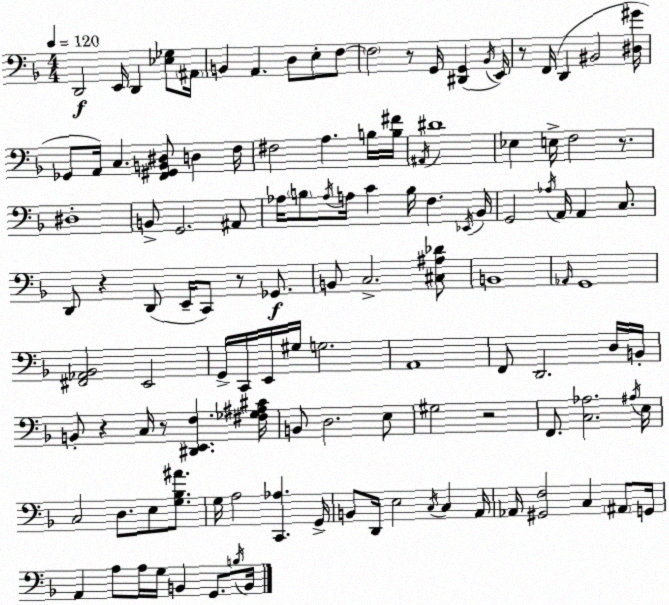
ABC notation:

X:1
T:
M:4/4
L:1/8
Q:1/4=120
K:Dm clef=bass
!f!D,,4 E,,/2 D,,2 [_E,_G,] ^A,,/2 | =B,,2 A,,3 D, .E, F,- | F,4 z G,,/2 ([^D,,G,,]2 {/B,,/2} E,,/2) | z (F,,/2 D,,2 ^B,,4 [^D,^G]/2 |
_G,, A,,/2) C,3 [F,,^G,,=B,,^D,] =D,2 F,/2 | ^F,4 A,3 =B,/2 [=B,^F]/2 | {/^A,,/2} ^D8 | _E,2 !accent!=E,/2 F,4 z3/2 |
.^D,8 | !accent!=B,, G,,6 ^A,, | _A,/2 =B, {/_A,/2} =A,/2 C2 =B,/2 F,3 {/_E,,/2} _B,,/2 | G,,4 {/_A,/2} =A,,/2 =A,,2 C,3/2 |
D,, z2 (D,, !tenuto!E,,/2 C,,) z !f!_G,,3/2 | =B,, !accent!C,6 [^C,^A,_D] | =B,,8 | {_A,,/2} G,,8 |
[^F,,_A,,B,,]4 E,,4 | !accent!G,,/2 C,,/2 E,,/2 ^G,/2 =G,6 | A,,8 | F,, D,,6 D,/2 .=B,,/2 |
.=B,, z2 C,/2 z [^D,,E,,F,]3 [^F,_G,^A,^C]/2 | =B,, D,6 E, | ^G,4 z4 | F,,3/2 [C,_A,]6 {/^A,/2} E,/2 |
C,4 D,3/2 E, [G,B,^A]3/2 | G,/2 A,4 [C,,_A,]3 !accent!G,,/2 | =B,, D,,/2 E,4 {/C,/2} C,2 A,,/2 | _A,,/2 [^G,,F,]4 C,2 ^A,, =G,,/2 |
A,,2 A, A,/2 G,/2 =B,,2 G,,3/2 {/=B,/2} =B,,/2 |]